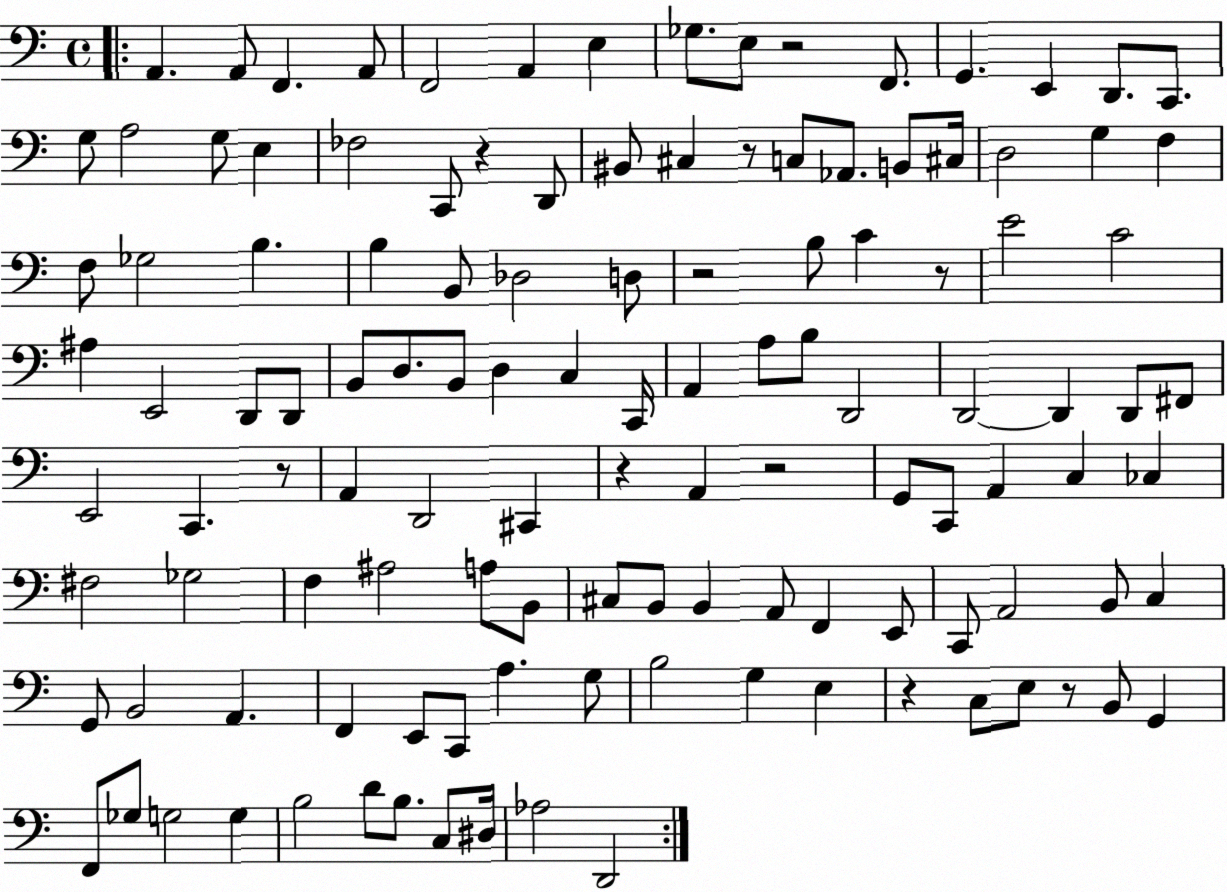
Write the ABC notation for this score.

X:1
T:
M:C
L:1/8
K:C clef=bass
|: A,,3 A,, F,,3 A,, | F,,4 A,,2 E,2 | _G,3/2 E, z4 F,,3/2 | G,,3 E,,2 D,,3/2 C,,3/2 |
G, A,4 G, E,2 | _F,4 C,, z2 D,, | ^B,, ^C,2 z =C, _A,,3/2 =B,, ^C,/2 | D,4 G,2 F,2 |
F, _G,4 B,3 | B,2 B,, _D,4 =D, | z4 B, C2 z | E4 C4 |
^A,2 E,,4 D,, D,, | B,, D,3/2 B,, D,2 C,2 C,,/2 | A,,2 A, B, D,,4 | D,,4- D,,2 D,, ^F,, |
E,,4 C,,3 z | A,,2 D,,4 ^C,,2 | z2 A,,2 z4 | G,, C,, A,,2 C,2 _C,2 |
^F,4 _G,4 | F,2 ^A,4 =A, B,, | ^C, B,, B,,2 A,, F,,2 E,, | C,, A,,4 B,, C,2 |
G,, B,,4 A,,3 | F,,2 E,, C,, A,3 G, | B,4 G,2 E,2 | z2 C, E, z B,, G,,2 |
F,, _G, =G,4 =G,2 | B,4 D B,3/2 C, ^D,/2 | _A,4 D,,4 :|